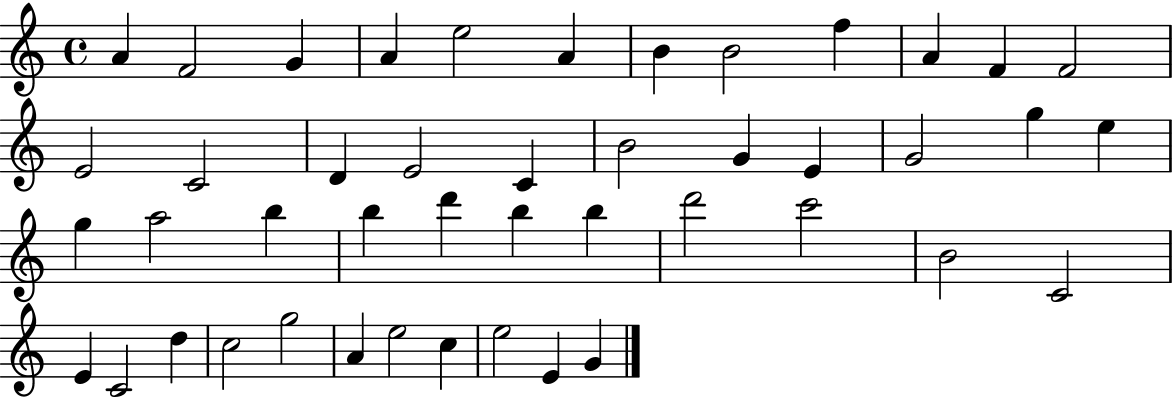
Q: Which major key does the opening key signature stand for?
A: C major